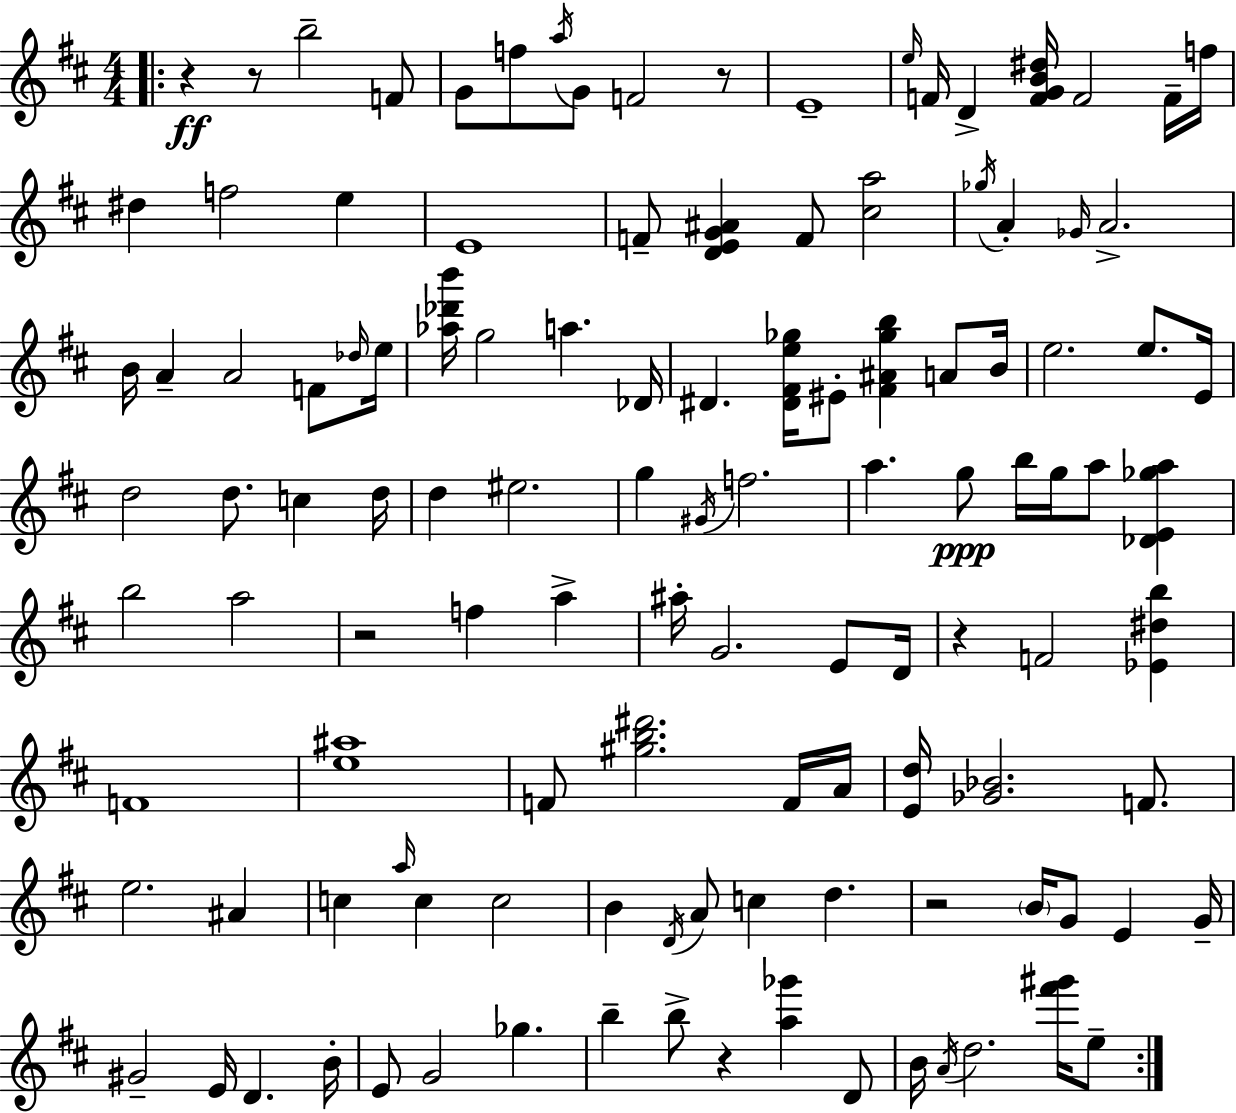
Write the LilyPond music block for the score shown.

{
  \clef treble
  \numericTimeSignature
  \time 4/4
  \key d \major
  \repeat volta 2 { \bar ".|:" r4\ff r8 b''2-- f'8 | g'8 f''8 \acciaccatura { a''16 } g'8 f'2 r8 | e'1-- | \grace { e''16 } f'16 d'4-> <f' g' b' dis''>16 f'2 f'16-- f''16 | \break dis''4 f''2 e''4 | e'1 | f'8-- <d' e' g' ais'>4 f'8 <cis'' a''>2 | \acciaccatura { ges''16 } a'4-. \grace { ges'16 } a'2.-> | \break b'16 a'4-- a'2 f'8 \grace { des''16 } e''16 | <aes'' des''' b'''>16 g''2 a''4. des'16 | dis'4. <dis' fis' e'' ges''>16 eis'8-. <fis' ais' ges'' b''>4 a'8 b'16 | e''2. e''8. e'16 | \break d''2 d''8. c''4 d''16 | d''4 eis''2. | g''4 \acciaccatura { gis'16 } f''2. | a''4. g''8\ppp b''16 g''16 a''8 <des' e' ges'' a''>4 | \break b''2 a''2 | r2 f''4 a''4-> | ais''16-. g'2. e'8 d'16 | r4 f'2 <ees' dis'' b''>4 | \break f'1 | <e'' ais''>1 | f'8 <gis'' b'' dis'''>2. f'16 a'16 | <e' d''>16 <ges' bes'>2. f'8. | \break e''2. ais'4 | c''4 \grace { a''16 } c''4 c''2 | b'4 \acciaccatura { d'16 } a'8 c''4 d''4. | r2 \parenthesize b'16 g'8 e'4 g'16-- | \break gis'2-- e'16 d'4. b'16-. | e'8 g'2 ges''4. | b''4-- b''8-> r4 <a'' ges'''>4 d'8 | b'16 \acciaccatura { a'16 } d''2. <fis''' gis'''>16 e''8-- | \break }
}